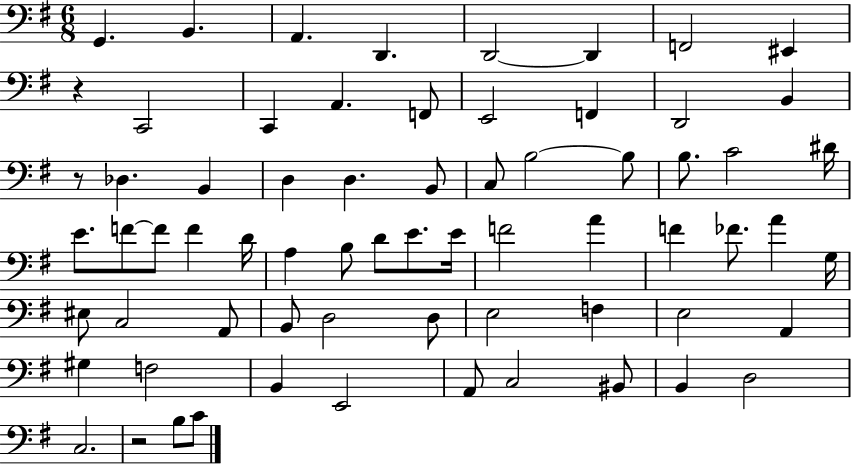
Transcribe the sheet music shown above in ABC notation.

X:1
T:
M:6/8
L:1/8
K:G clef=bass
G,,3 B,,3 | A,,3 D,,3 | D,,4- D,,2 | =F,,4 ^E,,2 |
z2 C,,4 | C,,2 A,,3 =F,, | E,,4 =F,,2 | D,,4 B,,2 |
z _D,3 B,,2 | D,2 D,3 B,, | C, B,4- B, | B,3/2 C4 ^D/2 |
E3/2 =F- =F =F2 D/2 | A,2 B, D E3/2 E/2 | =F4 A2 | =F2 _F3/2 A2 G,/2 |
^E, C,4 A,, | B,, D,4 D, | E,4 =F,2 | E,4 A,,2 |
^G,2 =F,4 | B,,2 E,,4 | A,, C,4 ^B,, | B,,2 D,4 |
C,6 | z4 B, C |]